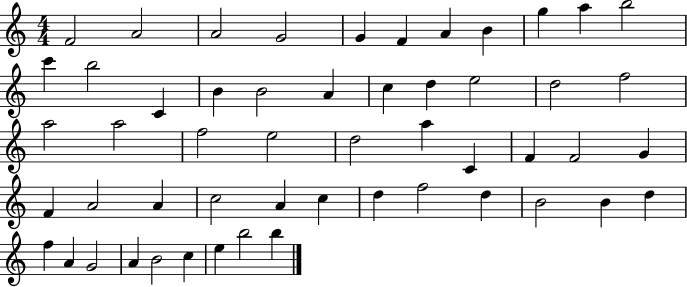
F4/h A4/h A4/h G4/h G4/q F4/q A4/q B4/q G5/q A5/q B5/h C6/q B5/h C4/q B4/q B4/h A4/q C5/q D5/q E5/h D5/h F5/h A5/h A5/h F5/h E5/h D5/h A5/q C4/q F4/q F4/h G4/q F4/q A4/h A4/q C5/h A4/q C5/q D5/q F5/h D5/q B4/h B4/q D5/q F5/q A4/q G4/h A4/q B4/h C5/q E5/q B5/h B5/q